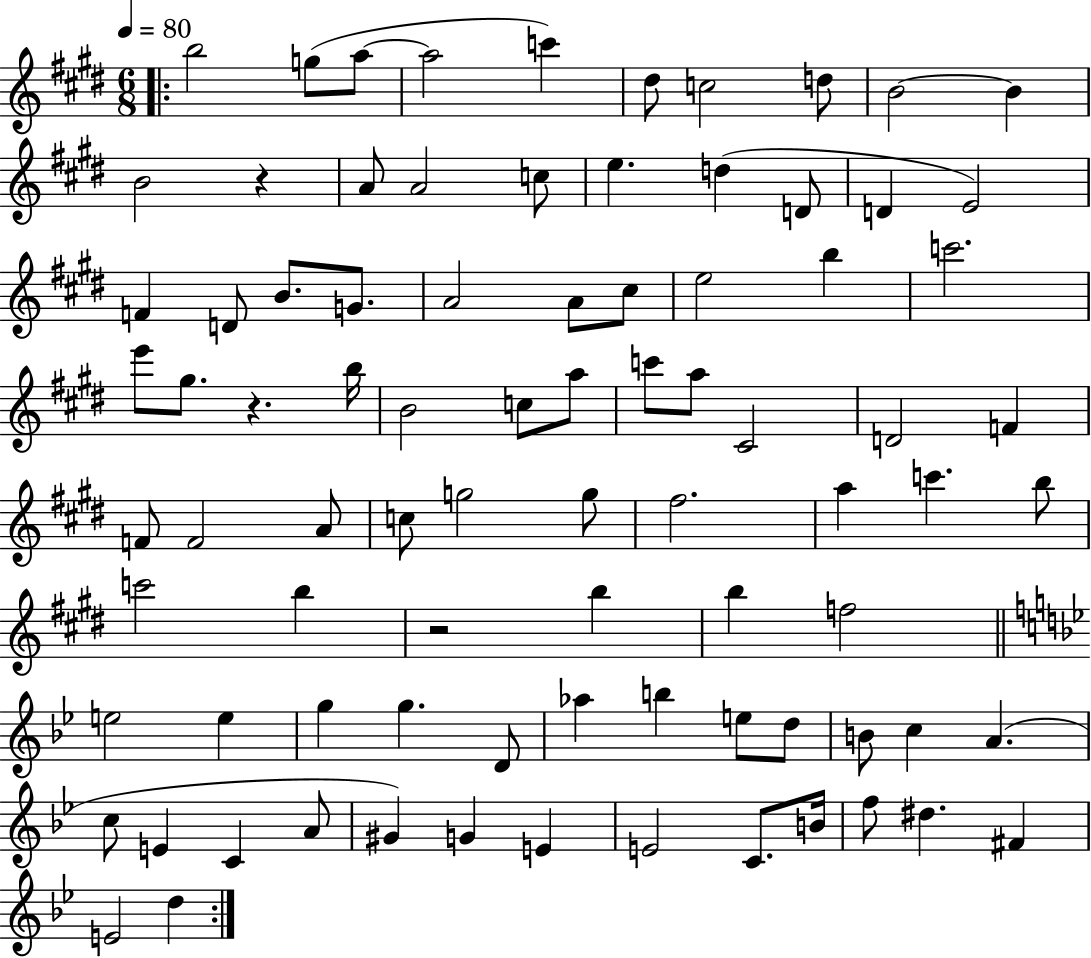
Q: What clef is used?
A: treble